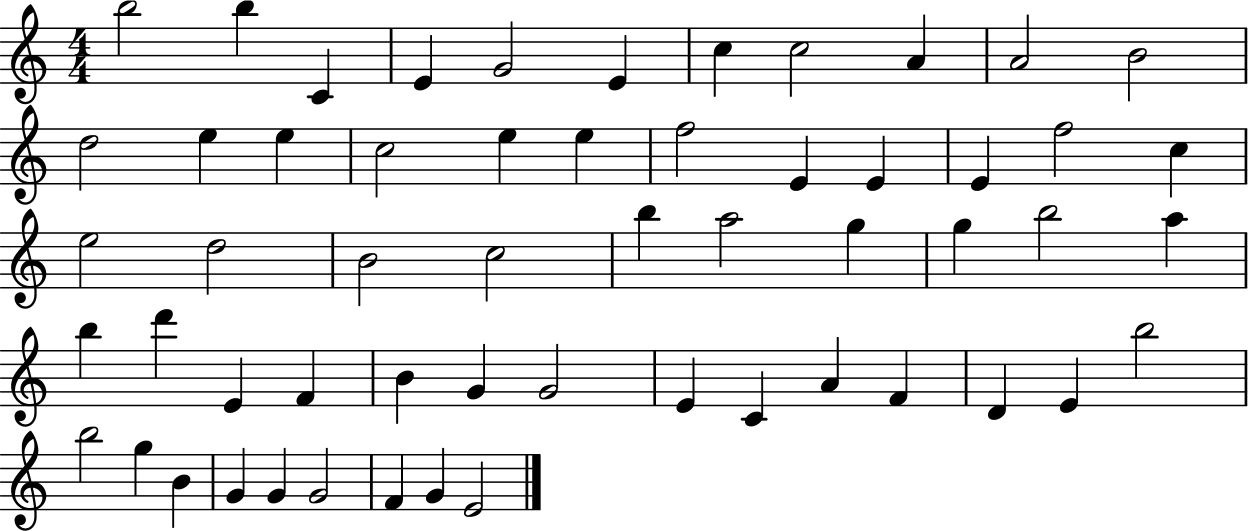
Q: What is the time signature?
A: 4/4